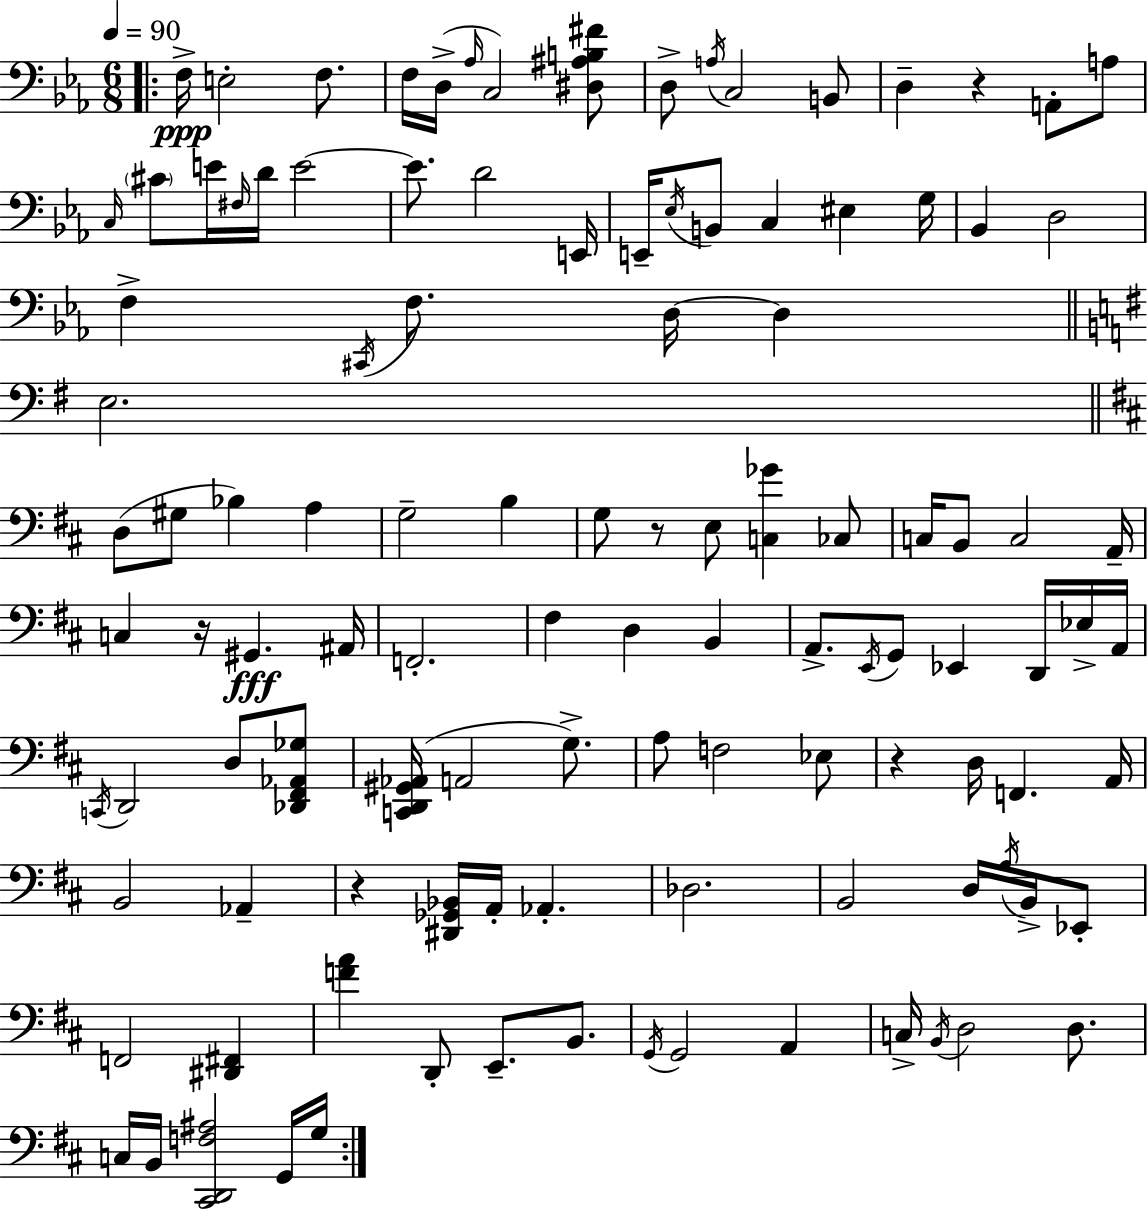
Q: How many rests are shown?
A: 5